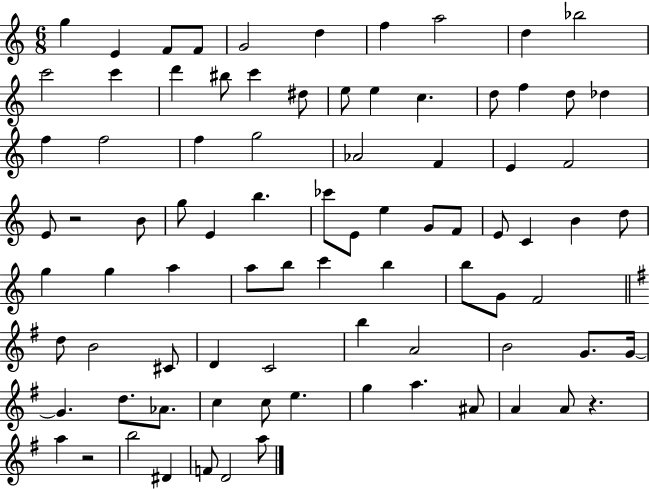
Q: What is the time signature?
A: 6/8